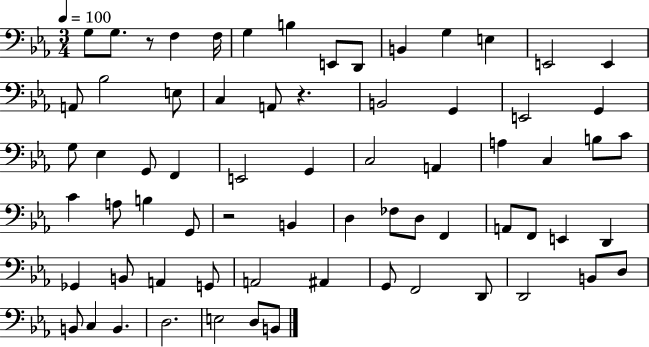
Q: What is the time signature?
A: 3/4